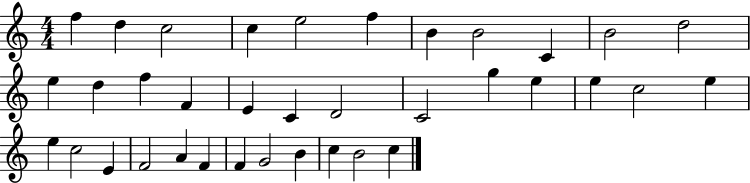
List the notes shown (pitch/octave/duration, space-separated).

F5/q D5/q C5/h C5/q E5/h F5/q B4/q B4/h C4/q B4/h D5/h E5/q D5/q F5/q F4/q E4/q C4/q D4/h C4/h G5/q E5/q E5/q C5/h E5/q E5/q C5/h E4/q F4/h A4/q F4/q F4/q G4/h B4/q C5/q B4/h C5/q